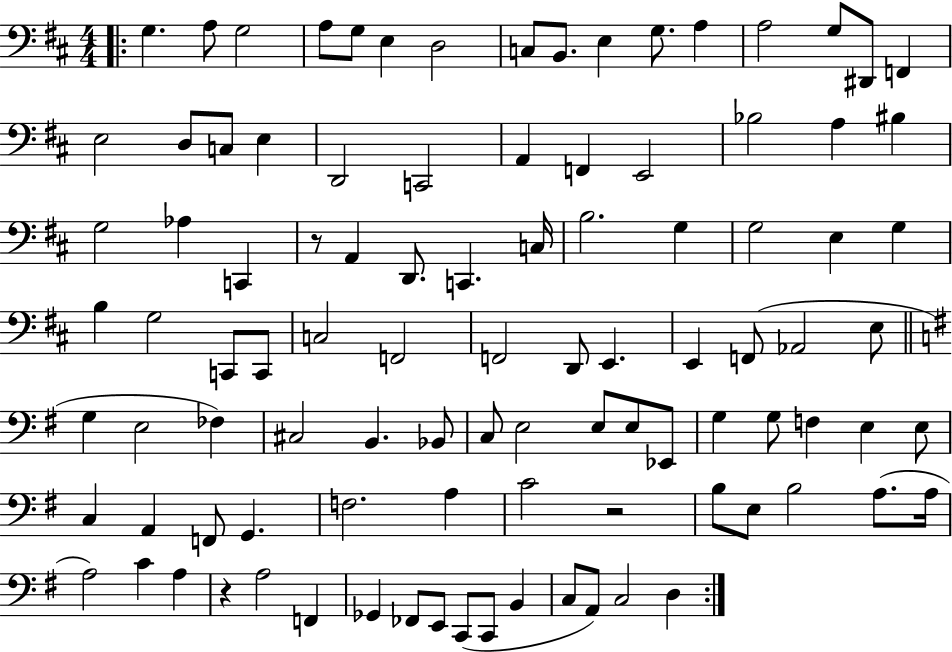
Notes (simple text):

G3/q. A3/e G3/h A3/e G3/e E3/q D3/h C3/e B2/e. E3/q G3/e. A3/q A3/h G3/e D#2/e F2/q E3/h D3/e C3/e E3/q D2/h C2/h A2/q F2/q E2/h Bb3/h A3/q B#3/q G3/h Ab3/q C2/q R/e A2/q D2/e. C2/q. C3/s B3/h. G3/q G3/h E3/q G3/q B3/q G3/h C2/e C2/e C3/h F2/h F2/h D2/e E2/q. E2/q F2/e Ab2/h E3/e G3/q E3/h Fb3/q C#3/h B2/q. Bb2/e C3/e E3/h E3/e E3/e Eb2/e G3/q G3/e F3/q E3/q E3/e C3/q A2/q F2/e G2/q. F3/h. A3/q C4/h R/h B3/e E3/e B3/h A3/e. A3/s A3/h C4/q A3/q R/q A3/h F2/q Gb2/q Fb2/e E2/e C2/e C2/e B2/q C3/e A2/e C3/h D3/q